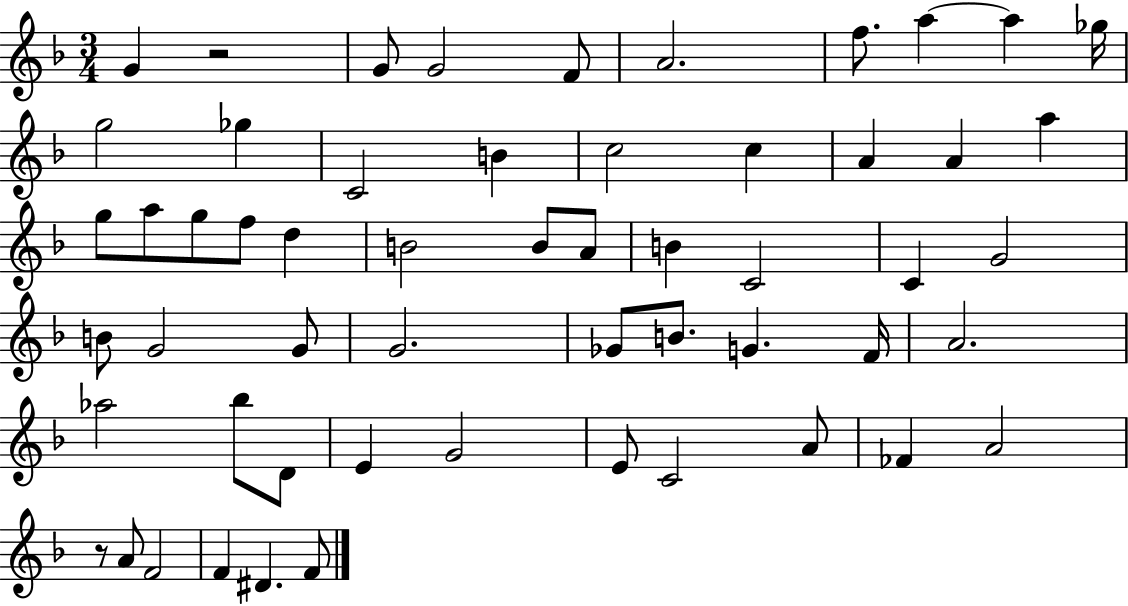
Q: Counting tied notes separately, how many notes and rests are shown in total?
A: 56